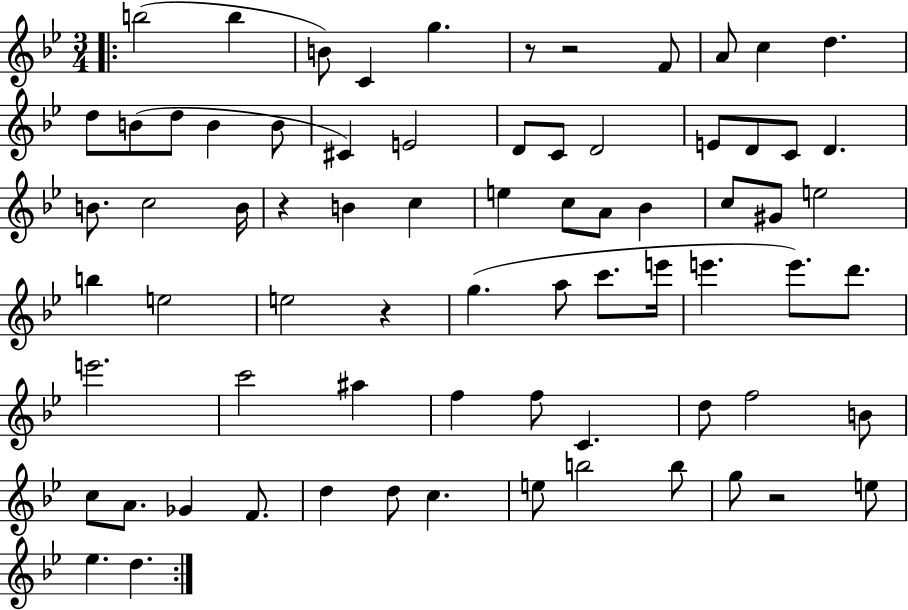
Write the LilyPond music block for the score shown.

{
  \clef treble
  \numericTimeSignature
  \time 3/4
  \key bes \major
  \repeat volta 2 { \bar ".|:" b''2( b''4 | b'8) c'4 g''4. | r8 r2 f'8 | a'8 c''4 d''4. | \break d''8 b'8( d''8 b'4 b'8 | cis'4) e'2 | d'8 c'8 d'2 | e'8 d'8 c'8 d'4. | \break b'8. c''2 b'16 | r4 b'4 c''4 | e''4 c''8 a'8 bes'4 | c''8 gis'8 e''2 | \break b''4 e''2 | e''2 r4 | g''4.( a''8 c'''8. e'''16 | e'''4. e'''8.) d'''8. | \break e'''2. | c'''2 ais''4 | f''4 f''8 c'4. | d''8 f''2 b'8 | \break c''8 a'8. ges'4 f'8. | d''4 d''8 c''4. | e''8 b''2 b''8 | g''8 r2 e''8 | \break ees''4. d''4. | }
}